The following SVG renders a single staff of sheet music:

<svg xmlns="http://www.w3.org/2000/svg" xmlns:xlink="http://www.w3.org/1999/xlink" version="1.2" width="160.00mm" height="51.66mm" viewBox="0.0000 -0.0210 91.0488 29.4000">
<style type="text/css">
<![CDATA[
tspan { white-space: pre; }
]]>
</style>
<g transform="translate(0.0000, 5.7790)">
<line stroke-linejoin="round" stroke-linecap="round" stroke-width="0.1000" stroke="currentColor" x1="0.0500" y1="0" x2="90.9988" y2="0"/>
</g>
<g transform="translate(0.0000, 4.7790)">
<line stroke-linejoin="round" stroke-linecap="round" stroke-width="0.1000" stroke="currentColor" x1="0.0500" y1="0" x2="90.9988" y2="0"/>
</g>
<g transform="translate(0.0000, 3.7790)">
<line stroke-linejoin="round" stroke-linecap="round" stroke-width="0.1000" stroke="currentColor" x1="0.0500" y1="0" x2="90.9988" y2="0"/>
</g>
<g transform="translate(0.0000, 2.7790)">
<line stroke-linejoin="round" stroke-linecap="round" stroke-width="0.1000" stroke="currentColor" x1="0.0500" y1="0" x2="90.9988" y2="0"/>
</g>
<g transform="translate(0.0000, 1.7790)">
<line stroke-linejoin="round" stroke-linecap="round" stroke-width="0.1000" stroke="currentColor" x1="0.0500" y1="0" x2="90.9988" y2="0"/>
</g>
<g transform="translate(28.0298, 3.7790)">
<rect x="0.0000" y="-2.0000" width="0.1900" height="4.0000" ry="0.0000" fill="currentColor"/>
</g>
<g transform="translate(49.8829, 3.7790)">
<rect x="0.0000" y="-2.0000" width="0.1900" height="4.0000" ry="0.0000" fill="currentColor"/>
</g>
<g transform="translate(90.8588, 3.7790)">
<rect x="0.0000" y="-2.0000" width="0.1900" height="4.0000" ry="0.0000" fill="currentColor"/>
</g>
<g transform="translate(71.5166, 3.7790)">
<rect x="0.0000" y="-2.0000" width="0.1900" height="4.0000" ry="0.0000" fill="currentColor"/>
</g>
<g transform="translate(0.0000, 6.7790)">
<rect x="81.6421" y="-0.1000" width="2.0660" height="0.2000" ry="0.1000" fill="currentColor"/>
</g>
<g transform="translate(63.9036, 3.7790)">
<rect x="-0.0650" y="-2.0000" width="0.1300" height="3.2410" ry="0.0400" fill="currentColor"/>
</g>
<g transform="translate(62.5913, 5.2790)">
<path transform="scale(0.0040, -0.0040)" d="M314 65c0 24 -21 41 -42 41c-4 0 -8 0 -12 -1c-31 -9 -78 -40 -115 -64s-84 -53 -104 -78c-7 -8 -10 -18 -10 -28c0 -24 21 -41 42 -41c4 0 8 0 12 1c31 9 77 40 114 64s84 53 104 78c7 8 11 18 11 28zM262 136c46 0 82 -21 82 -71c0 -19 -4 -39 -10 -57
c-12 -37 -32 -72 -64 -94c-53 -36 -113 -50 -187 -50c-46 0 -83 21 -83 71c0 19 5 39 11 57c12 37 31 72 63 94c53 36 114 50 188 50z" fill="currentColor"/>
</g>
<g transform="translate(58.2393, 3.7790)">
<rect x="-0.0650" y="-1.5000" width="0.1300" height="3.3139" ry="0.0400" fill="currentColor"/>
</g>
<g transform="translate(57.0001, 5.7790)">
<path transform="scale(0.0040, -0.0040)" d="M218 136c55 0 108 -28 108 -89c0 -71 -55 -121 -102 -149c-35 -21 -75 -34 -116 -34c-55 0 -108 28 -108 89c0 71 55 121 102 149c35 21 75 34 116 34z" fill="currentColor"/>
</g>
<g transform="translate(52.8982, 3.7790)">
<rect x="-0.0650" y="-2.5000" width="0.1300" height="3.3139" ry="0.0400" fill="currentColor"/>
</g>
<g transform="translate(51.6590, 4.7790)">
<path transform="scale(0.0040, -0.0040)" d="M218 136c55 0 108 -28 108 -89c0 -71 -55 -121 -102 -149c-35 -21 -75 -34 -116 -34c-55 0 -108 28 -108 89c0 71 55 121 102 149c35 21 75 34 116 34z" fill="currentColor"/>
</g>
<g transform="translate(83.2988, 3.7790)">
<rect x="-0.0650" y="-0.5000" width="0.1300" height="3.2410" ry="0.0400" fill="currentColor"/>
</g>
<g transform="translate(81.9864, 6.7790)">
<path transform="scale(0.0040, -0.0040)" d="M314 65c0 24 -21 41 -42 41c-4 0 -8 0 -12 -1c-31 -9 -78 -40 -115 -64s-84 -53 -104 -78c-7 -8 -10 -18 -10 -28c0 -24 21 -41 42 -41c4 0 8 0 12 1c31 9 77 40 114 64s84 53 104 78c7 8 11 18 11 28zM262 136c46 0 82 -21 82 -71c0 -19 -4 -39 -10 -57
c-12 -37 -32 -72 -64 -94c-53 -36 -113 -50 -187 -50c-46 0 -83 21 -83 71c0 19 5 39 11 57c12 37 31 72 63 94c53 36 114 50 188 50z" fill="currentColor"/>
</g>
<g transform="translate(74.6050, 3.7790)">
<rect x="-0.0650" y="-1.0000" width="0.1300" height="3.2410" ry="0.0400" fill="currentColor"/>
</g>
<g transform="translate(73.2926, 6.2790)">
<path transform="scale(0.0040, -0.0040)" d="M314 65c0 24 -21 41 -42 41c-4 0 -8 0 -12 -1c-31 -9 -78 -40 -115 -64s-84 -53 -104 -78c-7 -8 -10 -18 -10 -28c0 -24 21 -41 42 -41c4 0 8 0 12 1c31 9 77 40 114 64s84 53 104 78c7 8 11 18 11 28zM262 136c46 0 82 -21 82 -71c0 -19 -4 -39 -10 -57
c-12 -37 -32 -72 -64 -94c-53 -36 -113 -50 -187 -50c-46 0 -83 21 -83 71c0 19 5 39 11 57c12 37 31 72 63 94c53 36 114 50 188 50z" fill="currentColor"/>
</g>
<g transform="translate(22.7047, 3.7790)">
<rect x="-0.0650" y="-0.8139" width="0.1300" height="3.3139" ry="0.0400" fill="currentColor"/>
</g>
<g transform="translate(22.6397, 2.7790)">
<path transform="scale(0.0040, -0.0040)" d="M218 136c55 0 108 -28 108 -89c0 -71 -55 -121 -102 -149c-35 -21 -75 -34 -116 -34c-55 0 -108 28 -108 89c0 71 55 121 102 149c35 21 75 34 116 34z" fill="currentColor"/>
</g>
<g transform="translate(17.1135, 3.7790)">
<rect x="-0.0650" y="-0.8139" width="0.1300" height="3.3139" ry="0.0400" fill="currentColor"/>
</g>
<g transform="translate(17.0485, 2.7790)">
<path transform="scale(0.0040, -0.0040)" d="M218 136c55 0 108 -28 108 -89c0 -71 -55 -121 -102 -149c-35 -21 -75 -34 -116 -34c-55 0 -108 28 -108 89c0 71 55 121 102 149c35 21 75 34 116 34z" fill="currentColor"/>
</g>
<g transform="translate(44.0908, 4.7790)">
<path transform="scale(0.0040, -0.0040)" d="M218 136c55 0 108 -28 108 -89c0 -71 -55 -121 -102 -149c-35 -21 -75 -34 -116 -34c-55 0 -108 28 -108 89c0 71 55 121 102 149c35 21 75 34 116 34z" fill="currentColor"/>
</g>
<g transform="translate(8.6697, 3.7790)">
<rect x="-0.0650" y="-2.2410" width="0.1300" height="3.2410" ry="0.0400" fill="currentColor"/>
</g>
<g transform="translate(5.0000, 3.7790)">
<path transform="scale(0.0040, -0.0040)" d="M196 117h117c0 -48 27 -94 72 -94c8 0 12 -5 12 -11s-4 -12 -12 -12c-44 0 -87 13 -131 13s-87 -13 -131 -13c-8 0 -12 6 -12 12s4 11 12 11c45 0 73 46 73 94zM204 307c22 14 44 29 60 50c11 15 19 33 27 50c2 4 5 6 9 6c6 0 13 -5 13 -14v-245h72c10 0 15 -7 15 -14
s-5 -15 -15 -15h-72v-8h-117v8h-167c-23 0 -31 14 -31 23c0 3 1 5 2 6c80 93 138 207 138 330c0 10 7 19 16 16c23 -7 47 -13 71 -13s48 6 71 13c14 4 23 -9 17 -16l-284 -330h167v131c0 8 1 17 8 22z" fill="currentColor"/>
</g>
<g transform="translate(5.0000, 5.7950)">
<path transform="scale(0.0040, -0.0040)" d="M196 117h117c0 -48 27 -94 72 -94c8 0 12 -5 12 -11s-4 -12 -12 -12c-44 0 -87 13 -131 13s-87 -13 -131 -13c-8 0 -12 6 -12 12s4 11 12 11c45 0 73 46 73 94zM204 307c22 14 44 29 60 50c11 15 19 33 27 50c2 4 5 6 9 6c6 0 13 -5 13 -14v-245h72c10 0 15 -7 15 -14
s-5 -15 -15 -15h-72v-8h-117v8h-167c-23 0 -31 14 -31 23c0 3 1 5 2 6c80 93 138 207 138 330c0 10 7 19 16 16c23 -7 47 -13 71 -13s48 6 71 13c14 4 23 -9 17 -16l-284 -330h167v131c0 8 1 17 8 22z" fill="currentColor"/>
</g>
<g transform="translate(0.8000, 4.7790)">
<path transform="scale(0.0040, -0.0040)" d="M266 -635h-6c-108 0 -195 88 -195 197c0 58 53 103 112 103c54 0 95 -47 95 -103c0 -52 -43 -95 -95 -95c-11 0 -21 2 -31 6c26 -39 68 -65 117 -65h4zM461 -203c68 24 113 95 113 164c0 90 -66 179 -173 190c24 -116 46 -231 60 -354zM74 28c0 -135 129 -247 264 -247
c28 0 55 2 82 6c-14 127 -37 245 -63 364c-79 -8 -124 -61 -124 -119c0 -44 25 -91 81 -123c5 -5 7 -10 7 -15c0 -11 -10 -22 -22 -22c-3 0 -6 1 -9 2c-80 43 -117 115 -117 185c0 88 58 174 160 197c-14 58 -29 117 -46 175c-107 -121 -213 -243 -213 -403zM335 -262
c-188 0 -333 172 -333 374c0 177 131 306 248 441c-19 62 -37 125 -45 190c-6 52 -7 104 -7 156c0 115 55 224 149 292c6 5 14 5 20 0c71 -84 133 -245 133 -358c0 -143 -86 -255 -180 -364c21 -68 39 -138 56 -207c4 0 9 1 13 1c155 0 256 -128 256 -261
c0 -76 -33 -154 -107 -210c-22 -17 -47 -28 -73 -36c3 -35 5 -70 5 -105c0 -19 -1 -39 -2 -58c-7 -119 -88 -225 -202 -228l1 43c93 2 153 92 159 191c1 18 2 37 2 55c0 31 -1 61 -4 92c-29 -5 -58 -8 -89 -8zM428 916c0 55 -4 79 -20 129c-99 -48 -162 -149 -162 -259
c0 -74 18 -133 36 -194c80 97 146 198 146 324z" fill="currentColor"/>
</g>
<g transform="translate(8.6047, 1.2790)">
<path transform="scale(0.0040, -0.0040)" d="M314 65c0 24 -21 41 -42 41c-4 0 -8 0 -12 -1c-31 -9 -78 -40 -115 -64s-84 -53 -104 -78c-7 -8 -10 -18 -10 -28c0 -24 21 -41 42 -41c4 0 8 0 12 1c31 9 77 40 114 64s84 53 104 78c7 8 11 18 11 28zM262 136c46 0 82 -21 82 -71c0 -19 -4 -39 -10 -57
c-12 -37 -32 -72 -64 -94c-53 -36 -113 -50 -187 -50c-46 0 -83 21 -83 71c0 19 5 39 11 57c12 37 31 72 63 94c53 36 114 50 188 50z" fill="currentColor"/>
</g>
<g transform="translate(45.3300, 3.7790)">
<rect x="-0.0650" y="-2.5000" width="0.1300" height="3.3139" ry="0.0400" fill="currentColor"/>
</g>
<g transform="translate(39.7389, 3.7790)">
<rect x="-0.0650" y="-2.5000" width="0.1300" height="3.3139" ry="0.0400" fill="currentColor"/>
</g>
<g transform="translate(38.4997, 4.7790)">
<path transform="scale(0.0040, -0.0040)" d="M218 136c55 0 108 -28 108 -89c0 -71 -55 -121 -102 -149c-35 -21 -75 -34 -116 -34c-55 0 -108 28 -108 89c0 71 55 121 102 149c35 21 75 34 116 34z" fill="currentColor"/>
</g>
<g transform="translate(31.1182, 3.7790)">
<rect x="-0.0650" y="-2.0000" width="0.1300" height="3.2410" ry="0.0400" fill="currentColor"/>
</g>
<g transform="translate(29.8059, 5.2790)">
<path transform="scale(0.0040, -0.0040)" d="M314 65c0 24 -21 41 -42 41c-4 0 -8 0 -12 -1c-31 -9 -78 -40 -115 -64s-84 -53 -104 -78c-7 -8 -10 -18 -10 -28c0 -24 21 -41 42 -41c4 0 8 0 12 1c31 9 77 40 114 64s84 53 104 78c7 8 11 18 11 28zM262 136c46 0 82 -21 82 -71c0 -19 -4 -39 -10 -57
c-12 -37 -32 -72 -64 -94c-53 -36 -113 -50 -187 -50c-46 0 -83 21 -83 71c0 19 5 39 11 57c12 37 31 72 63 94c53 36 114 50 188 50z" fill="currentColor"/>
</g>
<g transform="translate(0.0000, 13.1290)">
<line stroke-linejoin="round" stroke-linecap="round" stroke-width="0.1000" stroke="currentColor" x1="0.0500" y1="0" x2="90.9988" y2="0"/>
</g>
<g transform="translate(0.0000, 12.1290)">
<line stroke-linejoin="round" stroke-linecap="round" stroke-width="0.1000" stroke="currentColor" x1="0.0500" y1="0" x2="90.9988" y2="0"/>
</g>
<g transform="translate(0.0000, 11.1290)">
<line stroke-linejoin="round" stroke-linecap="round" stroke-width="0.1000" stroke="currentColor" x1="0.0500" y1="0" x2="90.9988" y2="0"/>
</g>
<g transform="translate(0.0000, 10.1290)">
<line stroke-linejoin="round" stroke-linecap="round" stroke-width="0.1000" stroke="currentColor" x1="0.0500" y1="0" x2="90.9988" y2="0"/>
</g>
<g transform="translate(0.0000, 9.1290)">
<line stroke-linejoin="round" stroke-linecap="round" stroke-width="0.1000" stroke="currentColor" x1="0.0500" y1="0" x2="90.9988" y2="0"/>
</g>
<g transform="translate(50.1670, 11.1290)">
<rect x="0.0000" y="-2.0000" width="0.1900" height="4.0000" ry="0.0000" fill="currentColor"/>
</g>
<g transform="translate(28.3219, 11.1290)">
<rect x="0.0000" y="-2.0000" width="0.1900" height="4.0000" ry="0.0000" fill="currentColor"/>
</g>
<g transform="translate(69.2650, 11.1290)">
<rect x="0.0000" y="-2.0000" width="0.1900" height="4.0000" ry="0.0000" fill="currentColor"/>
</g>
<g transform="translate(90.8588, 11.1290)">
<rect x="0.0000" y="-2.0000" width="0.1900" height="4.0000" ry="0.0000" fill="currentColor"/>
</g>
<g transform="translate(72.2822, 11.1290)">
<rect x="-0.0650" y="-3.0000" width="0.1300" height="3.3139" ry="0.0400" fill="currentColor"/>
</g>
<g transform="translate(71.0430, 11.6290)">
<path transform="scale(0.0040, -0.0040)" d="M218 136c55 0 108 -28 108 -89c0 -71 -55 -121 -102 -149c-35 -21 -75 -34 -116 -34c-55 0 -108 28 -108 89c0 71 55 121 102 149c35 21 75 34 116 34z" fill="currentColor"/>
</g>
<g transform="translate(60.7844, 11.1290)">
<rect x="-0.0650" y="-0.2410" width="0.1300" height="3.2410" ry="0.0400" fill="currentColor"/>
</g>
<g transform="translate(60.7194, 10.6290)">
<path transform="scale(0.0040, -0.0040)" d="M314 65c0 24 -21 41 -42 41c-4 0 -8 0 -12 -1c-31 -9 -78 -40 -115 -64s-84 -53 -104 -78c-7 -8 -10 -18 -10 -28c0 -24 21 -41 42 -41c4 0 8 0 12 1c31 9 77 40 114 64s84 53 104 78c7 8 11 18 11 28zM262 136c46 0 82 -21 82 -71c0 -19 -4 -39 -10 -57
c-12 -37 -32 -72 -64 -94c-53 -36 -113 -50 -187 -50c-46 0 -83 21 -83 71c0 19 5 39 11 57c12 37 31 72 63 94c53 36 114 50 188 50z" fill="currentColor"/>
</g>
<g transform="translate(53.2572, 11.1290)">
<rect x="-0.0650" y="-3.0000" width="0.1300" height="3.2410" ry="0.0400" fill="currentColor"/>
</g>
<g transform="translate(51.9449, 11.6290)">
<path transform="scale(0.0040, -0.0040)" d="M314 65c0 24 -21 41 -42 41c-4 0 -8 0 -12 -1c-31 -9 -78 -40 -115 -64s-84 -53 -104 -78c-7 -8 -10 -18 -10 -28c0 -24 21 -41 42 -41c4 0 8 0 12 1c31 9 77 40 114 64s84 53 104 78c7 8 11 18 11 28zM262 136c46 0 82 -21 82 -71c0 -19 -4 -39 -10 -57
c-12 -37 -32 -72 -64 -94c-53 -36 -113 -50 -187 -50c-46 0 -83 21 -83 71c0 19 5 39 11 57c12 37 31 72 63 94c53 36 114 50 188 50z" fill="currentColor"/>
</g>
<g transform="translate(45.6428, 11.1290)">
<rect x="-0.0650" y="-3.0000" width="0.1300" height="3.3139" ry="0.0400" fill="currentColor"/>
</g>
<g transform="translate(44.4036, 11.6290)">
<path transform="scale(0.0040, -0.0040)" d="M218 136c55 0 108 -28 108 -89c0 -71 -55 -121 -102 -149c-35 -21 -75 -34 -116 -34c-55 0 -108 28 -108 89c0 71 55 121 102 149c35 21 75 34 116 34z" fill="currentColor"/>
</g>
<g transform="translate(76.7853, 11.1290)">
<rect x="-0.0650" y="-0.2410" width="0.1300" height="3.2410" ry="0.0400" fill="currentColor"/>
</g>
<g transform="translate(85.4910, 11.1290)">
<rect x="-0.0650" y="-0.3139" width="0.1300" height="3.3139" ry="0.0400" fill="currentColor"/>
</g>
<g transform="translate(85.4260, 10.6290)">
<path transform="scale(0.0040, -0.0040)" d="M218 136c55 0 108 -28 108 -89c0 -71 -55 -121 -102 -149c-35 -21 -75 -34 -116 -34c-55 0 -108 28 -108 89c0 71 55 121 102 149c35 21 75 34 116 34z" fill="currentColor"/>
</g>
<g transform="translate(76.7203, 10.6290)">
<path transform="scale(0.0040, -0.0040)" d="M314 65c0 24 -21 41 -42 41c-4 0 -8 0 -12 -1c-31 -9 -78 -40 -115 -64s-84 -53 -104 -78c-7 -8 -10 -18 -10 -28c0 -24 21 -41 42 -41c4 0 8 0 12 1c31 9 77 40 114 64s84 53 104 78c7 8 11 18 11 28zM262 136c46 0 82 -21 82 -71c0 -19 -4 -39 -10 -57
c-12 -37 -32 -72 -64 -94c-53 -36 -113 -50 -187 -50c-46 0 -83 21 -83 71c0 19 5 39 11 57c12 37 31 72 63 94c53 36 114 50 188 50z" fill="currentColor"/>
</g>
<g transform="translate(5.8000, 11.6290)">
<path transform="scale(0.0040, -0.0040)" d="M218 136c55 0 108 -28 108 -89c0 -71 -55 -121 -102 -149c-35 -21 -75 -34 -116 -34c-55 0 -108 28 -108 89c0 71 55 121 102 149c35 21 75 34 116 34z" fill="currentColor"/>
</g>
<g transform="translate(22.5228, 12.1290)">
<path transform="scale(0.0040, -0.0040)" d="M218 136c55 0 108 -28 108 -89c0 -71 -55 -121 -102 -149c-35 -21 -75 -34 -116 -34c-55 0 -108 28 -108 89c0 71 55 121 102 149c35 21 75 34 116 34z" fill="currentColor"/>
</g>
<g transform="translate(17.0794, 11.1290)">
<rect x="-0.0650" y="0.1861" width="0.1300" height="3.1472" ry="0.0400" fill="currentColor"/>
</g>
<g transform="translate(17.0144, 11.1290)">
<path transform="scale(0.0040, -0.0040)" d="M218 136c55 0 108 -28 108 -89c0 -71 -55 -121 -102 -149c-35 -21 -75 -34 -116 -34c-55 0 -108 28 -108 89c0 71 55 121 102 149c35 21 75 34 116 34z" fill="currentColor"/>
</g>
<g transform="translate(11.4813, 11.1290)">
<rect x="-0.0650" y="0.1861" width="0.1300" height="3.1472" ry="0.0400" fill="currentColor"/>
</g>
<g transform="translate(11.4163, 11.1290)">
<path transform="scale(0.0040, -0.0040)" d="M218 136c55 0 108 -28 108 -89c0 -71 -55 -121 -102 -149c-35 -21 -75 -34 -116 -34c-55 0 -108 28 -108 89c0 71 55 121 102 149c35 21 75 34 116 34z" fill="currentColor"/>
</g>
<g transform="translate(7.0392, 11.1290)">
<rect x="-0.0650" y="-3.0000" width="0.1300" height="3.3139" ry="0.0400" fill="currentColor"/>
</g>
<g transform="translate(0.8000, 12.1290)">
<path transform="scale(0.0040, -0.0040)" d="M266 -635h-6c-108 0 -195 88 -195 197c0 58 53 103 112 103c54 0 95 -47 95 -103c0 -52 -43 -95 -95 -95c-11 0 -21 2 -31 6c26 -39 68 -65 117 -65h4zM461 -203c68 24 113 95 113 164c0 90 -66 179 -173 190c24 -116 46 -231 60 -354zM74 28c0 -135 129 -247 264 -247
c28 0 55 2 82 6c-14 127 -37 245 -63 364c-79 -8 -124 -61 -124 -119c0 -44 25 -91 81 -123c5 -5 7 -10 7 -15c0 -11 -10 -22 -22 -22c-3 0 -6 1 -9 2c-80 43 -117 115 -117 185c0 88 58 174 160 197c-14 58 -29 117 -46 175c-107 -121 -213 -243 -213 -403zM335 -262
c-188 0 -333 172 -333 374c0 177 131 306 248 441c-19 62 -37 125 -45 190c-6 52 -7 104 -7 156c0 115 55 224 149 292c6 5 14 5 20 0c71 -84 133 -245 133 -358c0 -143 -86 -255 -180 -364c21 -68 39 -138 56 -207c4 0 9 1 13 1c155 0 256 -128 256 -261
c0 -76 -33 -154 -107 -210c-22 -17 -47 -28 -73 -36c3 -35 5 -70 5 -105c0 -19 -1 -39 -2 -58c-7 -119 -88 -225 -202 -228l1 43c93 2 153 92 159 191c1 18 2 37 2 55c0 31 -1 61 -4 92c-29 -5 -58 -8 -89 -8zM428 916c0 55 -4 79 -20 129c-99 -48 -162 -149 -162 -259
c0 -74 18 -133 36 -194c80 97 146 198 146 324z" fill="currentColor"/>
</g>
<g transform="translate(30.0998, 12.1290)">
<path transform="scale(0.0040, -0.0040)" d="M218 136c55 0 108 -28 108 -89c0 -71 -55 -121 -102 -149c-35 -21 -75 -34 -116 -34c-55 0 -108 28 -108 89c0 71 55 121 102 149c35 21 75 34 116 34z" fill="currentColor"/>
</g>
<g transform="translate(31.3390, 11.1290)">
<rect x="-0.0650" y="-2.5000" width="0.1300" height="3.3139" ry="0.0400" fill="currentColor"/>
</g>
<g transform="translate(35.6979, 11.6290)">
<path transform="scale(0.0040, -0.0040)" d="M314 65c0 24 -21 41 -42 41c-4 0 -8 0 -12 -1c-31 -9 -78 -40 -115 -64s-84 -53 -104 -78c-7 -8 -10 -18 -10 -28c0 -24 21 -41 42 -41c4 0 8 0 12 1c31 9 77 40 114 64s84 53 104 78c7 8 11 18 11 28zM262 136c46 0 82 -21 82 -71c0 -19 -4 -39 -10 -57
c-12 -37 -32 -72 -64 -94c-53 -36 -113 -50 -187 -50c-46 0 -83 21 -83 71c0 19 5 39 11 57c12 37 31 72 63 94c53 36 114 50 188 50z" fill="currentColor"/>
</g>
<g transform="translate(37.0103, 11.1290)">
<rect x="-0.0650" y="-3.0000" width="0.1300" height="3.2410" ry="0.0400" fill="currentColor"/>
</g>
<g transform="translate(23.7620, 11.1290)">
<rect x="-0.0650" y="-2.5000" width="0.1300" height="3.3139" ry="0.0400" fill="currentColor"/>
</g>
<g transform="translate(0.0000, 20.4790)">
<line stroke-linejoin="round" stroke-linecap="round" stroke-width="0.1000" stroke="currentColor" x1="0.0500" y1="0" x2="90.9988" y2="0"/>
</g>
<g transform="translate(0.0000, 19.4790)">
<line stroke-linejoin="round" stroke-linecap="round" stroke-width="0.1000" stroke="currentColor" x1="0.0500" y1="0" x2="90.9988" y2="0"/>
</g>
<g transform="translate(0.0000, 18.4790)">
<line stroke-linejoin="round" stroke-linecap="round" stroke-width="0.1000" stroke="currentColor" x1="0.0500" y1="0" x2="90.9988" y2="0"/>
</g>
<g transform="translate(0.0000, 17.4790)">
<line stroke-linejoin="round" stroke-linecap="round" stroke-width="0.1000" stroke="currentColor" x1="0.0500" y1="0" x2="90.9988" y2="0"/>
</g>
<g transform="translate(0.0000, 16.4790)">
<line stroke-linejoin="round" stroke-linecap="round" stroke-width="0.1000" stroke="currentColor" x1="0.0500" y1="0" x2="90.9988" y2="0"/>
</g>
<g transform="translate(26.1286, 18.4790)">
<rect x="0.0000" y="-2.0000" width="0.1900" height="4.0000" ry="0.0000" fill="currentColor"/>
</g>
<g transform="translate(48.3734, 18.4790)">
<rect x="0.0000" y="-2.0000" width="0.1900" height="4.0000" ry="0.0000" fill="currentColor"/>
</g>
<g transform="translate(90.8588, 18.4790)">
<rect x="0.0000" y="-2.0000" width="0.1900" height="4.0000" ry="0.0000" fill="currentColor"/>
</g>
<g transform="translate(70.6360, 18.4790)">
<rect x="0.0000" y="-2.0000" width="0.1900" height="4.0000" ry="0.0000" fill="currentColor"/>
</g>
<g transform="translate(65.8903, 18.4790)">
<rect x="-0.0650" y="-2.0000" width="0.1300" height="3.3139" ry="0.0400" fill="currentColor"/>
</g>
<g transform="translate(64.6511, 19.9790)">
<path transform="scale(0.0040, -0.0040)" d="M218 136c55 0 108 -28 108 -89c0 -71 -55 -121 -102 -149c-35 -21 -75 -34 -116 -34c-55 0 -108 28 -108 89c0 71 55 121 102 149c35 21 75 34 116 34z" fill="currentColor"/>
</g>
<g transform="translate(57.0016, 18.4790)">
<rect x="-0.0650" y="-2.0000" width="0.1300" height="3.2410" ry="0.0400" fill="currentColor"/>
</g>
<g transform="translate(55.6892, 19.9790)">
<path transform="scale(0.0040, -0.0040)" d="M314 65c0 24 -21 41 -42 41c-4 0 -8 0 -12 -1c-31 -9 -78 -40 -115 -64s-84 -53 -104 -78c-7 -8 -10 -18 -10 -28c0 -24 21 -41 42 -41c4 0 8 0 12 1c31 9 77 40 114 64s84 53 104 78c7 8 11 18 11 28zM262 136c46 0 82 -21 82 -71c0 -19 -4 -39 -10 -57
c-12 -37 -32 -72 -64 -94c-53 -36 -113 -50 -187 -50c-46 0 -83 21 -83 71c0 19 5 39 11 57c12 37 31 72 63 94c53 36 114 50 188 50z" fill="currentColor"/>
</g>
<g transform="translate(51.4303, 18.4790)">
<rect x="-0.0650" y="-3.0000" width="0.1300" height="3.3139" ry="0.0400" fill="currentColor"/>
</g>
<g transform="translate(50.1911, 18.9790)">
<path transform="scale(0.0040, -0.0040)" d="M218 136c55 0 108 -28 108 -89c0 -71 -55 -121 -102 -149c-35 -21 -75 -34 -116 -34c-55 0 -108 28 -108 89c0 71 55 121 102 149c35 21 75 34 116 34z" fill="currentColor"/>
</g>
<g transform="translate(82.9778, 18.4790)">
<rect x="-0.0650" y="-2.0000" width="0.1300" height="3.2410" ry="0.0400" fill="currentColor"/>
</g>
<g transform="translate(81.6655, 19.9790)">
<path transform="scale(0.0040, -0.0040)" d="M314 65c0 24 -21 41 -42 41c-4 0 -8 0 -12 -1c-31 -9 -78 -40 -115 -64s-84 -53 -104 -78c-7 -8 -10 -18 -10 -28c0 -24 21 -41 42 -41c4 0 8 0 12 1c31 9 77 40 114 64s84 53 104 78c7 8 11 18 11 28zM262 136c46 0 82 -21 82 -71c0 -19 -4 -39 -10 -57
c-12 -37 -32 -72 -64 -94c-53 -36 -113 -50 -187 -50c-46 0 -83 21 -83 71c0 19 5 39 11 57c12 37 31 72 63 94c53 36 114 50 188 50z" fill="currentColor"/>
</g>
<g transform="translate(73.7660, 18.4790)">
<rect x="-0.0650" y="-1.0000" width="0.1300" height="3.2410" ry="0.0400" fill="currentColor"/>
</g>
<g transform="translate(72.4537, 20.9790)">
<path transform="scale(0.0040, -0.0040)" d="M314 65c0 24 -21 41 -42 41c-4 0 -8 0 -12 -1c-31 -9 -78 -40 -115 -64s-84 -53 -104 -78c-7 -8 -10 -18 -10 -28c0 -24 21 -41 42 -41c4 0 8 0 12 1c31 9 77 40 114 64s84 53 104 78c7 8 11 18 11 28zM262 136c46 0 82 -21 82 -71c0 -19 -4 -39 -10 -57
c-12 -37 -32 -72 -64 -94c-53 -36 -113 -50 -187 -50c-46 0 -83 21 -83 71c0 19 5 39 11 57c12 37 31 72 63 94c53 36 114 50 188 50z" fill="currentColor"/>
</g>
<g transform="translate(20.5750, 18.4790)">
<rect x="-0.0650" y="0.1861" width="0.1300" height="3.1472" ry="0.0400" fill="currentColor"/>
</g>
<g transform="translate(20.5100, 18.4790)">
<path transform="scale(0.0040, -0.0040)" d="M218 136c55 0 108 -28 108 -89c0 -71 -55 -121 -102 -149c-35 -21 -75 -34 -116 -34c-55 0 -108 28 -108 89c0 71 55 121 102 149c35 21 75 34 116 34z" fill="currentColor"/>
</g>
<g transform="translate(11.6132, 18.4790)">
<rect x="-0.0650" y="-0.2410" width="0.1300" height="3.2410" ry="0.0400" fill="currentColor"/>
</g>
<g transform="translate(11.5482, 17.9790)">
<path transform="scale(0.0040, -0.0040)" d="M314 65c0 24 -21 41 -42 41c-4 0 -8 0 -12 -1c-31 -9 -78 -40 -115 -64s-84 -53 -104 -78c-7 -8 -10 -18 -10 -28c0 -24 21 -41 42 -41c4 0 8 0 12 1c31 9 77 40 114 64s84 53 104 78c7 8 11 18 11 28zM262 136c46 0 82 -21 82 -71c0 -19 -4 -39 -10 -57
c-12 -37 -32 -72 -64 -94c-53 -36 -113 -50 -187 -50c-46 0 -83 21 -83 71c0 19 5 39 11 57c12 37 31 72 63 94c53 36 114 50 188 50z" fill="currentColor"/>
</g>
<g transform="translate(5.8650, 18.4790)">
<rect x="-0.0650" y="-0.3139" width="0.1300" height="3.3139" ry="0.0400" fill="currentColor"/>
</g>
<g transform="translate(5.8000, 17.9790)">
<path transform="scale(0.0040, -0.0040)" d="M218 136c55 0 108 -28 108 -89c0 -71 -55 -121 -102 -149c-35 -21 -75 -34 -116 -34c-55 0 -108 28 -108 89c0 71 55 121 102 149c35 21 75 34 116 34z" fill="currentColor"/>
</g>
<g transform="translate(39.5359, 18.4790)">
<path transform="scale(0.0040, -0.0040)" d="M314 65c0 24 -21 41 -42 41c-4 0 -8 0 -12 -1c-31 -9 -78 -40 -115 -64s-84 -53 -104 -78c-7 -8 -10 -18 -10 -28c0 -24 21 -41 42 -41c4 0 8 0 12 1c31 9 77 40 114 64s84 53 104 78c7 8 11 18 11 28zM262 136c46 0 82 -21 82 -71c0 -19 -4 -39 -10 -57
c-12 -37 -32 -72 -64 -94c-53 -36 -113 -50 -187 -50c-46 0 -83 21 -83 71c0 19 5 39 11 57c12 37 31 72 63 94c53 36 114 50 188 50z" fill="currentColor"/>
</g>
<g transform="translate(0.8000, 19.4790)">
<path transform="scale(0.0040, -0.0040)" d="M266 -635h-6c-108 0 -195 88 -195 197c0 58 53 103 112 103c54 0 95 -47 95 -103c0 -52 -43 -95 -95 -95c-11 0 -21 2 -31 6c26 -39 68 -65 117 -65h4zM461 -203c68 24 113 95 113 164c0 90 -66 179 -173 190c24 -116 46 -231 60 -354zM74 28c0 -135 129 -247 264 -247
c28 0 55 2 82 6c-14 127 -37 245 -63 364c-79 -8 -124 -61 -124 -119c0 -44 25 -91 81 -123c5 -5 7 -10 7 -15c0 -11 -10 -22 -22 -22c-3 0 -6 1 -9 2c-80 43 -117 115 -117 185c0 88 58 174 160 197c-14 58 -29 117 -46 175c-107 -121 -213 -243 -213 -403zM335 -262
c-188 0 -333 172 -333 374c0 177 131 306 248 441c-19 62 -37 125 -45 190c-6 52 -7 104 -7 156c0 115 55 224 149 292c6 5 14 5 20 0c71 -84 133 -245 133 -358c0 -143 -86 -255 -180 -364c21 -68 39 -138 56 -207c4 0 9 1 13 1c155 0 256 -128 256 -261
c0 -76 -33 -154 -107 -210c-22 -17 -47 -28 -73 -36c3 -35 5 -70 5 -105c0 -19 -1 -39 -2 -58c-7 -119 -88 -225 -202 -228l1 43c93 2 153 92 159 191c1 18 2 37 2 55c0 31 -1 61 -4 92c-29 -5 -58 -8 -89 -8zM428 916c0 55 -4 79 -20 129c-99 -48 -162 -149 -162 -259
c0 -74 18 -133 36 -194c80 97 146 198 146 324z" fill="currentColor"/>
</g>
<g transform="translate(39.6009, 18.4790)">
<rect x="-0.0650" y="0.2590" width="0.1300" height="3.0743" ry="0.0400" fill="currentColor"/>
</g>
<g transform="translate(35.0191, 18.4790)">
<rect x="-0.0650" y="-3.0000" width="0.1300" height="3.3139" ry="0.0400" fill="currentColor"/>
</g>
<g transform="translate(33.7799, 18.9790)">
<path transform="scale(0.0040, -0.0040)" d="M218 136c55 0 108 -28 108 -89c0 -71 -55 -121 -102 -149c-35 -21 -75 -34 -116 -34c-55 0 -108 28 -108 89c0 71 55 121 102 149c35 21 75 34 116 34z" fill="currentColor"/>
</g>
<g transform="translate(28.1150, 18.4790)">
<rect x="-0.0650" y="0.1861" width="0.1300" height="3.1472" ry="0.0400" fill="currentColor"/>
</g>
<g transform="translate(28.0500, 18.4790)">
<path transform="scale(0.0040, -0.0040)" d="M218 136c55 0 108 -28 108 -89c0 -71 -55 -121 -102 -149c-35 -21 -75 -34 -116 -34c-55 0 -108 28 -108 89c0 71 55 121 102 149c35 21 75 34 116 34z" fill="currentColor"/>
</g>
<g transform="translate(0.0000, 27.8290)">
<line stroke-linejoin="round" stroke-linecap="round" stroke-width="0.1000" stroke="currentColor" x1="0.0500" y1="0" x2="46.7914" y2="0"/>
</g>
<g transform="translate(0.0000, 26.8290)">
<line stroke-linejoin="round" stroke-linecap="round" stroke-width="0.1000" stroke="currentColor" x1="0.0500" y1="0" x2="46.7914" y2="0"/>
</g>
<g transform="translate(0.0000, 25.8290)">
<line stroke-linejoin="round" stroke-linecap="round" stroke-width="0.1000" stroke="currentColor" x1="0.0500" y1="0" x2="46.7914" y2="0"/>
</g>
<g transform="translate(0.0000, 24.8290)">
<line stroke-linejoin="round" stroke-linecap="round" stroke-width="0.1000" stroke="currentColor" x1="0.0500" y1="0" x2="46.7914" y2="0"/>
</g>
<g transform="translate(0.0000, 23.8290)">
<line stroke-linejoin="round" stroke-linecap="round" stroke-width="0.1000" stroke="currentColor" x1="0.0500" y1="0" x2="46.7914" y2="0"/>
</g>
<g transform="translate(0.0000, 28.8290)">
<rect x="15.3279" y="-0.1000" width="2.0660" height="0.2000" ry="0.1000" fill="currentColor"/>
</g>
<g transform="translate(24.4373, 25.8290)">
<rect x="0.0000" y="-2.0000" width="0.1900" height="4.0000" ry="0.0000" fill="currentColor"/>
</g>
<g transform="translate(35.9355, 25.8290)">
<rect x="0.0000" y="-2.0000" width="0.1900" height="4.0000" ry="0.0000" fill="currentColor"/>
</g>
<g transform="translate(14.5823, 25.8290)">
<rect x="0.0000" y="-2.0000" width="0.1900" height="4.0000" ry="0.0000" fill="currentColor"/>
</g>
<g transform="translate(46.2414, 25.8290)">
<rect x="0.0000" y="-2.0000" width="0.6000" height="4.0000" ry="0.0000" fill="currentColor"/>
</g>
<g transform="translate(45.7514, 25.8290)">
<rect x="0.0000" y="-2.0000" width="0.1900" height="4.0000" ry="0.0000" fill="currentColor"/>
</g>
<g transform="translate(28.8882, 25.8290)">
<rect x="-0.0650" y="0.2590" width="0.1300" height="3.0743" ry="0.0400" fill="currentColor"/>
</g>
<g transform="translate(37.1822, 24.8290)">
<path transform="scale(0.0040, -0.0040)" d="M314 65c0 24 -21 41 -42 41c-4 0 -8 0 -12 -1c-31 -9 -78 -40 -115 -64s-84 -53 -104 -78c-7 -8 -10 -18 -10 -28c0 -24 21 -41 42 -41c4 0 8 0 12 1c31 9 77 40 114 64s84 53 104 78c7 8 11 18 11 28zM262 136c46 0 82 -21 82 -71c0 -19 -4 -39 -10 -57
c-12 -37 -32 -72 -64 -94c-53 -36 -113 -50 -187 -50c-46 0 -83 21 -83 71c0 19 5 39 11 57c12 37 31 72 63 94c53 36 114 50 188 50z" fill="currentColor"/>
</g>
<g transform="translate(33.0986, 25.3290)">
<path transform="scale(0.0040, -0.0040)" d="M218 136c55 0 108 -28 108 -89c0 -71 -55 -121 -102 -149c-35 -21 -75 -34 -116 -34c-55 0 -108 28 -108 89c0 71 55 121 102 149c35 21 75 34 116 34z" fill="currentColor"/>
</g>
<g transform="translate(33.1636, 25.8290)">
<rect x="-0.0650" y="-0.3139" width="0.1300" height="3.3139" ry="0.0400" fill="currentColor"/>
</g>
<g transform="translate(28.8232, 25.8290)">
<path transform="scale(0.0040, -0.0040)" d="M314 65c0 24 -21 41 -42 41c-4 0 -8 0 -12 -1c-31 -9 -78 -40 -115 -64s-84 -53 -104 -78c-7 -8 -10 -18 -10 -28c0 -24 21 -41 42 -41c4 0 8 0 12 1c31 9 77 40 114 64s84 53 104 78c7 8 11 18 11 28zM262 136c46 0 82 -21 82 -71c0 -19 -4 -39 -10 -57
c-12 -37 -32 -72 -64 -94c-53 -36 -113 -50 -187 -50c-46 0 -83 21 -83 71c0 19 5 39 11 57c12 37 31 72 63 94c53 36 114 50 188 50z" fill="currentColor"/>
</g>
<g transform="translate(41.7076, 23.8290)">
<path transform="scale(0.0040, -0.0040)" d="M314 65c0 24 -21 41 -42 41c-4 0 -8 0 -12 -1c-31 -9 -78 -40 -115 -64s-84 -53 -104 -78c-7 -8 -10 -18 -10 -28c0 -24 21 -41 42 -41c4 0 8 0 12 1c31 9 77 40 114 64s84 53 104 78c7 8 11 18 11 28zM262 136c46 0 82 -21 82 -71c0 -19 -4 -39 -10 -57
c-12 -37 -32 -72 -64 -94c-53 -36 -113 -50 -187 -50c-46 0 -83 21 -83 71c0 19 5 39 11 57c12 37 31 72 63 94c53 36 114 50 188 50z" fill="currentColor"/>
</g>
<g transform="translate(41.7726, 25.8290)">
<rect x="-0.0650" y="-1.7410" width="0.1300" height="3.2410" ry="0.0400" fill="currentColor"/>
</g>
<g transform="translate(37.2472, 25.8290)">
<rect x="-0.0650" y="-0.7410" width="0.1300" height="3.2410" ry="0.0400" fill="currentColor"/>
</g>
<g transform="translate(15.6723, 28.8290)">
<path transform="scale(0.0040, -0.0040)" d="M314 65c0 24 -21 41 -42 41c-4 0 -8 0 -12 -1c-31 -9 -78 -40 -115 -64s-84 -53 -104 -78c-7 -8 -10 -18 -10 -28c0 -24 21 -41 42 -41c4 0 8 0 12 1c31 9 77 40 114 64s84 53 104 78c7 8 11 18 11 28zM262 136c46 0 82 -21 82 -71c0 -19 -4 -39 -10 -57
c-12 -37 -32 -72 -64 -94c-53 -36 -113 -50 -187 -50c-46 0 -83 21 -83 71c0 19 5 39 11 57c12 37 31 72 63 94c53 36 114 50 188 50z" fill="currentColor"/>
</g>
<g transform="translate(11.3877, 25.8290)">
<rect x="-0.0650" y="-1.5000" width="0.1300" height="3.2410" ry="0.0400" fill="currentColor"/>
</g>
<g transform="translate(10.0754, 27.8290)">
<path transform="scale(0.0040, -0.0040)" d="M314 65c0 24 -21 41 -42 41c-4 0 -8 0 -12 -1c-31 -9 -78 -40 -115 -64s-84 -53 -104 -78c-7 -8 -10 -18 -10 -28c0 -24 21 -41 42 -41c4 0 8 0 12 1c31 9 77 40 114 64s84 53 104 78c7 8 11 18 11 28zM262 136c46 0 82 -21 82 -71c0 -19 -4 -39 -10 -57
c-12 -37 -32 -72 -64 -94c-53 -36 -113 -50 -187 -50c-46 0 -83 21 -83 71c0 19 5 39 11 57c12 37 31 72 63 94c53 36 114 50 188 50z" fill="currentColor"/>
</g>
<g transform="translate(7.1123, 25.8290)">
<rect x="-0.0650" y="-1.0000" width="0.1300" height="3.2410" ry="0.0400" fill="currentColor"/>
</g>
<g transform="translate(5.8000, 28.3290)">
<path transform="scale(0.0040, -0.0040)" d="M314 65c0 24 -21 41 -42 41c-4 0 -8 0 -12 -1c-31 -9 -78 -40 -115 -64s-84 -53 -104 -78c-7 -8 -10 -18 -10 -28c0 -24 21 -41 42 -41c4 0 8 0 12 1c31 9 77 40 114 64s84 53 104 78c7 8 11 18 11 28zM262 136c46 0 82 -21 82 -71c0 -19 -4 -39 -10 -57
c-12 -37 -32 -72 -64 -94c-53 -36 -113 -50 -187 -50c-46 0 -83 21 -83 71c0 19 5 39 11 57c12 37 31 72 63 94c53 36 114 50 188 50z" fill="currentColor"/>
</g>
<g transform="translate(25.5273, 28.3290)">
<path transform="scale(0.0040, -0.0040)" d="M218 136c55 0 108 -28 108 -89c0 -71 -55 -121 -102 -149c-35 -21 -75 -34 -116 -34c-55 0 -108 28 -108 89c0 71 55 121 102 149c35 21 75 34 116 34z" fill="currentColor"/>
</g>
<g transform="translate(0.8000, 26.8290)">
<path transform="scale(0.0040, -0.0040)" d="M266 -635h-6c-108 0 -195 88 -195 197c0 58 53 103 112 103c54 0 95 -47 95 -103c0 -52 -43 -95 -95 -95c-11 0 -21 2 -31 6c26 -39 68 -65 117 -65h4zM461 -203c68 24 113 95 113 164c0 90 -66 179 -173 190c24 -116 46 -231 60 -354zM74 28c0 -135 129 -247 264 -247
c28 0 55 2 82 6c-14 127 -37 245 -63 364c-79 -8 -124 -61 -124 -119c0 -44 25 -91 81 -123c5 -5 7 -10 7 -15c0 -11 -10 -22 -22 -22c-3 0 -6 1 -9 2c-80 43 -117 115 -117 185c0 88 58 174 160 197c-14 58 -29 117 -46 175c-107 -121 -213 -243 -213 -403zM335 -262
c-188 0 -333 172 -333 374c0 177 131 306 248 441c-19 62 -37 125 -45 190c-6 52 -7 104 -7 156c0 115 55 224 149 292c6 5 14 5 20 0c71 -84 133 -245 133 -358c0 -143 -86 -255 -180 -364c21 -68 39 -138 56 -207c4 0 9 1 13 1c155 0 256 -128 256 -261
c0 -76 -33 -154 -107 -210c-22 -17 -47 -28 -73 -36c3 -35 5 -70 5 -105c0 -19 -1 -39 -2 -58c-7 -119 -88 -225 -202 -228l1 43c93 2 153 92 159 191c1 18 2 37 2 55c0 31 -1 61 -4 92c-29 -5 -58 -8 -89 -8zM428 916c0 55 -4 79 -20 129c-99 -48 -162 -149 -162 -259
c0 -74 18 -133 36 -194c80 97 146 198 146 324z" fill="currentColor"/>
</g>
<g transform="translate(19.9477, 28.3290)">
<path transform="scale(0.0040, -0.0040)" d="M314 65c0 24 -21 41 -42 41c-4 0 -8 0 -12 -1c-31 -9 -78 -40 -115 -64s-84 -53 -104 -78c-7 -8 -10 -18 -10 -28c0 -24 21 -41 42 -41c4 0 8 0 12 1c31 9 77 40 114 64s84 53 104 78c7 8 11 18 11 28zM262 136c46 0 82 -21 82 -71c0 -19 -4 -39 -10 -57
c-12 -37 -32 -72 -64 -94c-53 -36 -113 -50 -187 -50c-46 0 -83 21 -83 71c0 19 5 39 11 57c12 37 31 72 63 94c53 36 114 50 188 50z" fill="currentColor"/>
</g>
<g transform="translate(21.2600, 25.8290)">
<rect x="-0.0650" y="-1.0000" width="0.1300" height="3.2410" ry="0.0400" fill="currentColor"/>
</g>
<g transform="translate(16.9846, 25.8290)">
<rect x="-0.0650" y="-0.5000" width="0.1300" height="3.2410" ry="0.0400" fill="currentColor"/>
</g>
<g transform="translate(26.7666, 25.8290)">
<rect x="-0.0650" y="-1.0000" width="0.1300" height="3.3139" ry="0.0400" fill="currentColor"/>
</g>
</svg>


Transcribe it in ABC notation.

X:1
T:
M:4/4
L:1/8
K:C
g4 d2 d2 | F4 G2 G2 | G2 E2 F4 | D4 C4 |
A2 B2 B2 G2 | G2 A4 A2 | A4 c4 | A2 c4 c2 |
c2 c4 B2 | B2 A2 B4 | A2 F4 F2 | D4 F4 |
D4 E4 | C4 D4 | D2 B4 c2 | d4 f4 |]